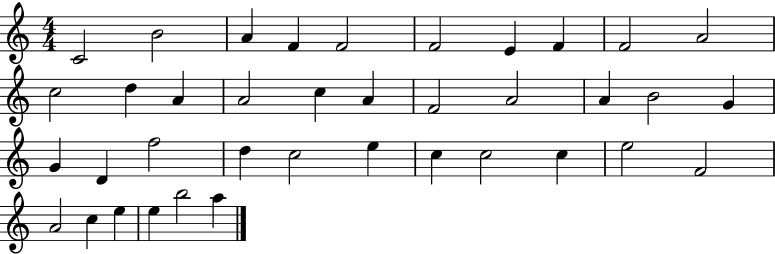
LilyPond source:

{
  \clef treble
  \numericTimeSignature
  \time 4/4
  \key c \major
  c'2 b'2 | a'4 f'4 f'2 | f'2 e'4 f'4 | f'2 a'2 | \break c''2 d''4 a'4 | a'2 c''4 a'4 | f'2 a'2 | a'4 b'2 g'4 | \break g'4 d'4 f''2 | d''4 c''2 e''4 | c''4 c''2 c''4 | e''2 f'2 | \break a'2 c''4 e''4 | e''4 b''2 a''4 | \bar "|."
}